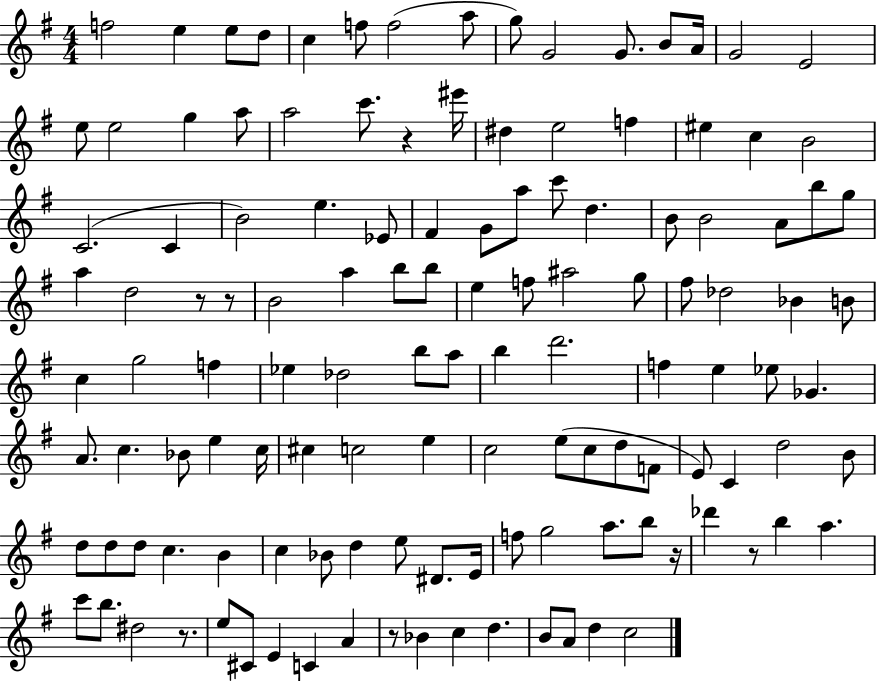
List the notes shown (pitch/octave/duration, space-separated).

F5/h E5/q E5/e D5/e C5/q F5/e F5/h A5/e G5/e G4/h G4/e. B4/e A4/s G4/h E4/h E5/e E5/h G5/q A5/e A5/h C6/e. R/q E#6/s D#5/q E5/h F5/q E#5/q C5/q B4/h C4/h. C4/q B4/h E5/q. Eb4/e F#4/q G4/e A5/e C6/e D5/q. B4/e B4/h A4/e B5/e G5/e A5/q D5/h R/e R/e B4/h A5/q B5/e B5/e E5/q F5/e A#5/h G5/e F#5/e Db5/h Bb4/q B4/e C5/q G5/h F5/q Eb5/q Db5/h B5/e A5/e B5/q D6/h. F5/q E5/q Eb5/e Gb4/q. A4/e. C5/q. Bb4/e E5/q C5/s C#5/q C5/h E5/q C5/h E5/e C5/e D5/e F4/e E4/e C4/q D5/h B4/e D5/e D5/e D5/e C5/q. B4/q C5/q Bb4/e D5/q E5/e D#4/e. E4/s F5/e G5/h A5/e. B5/e R/s Db6/q R/e B5/q A5/q. C6/e B5/e. D#5/h R/e. E5/e C#4/e E4/q C4/q A4/q R/e Bb4/q C5/q D5/q. B4/e A4/e D5/q C5/h